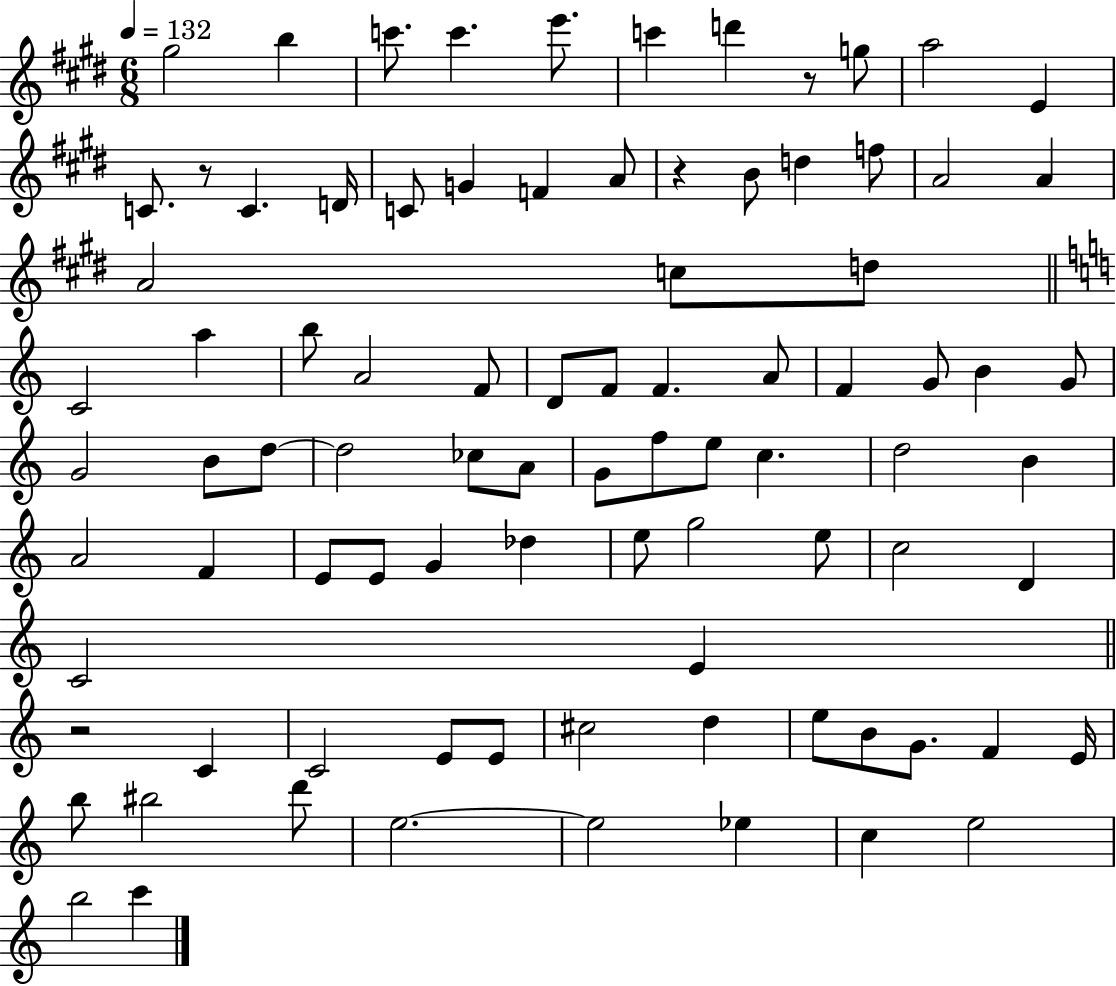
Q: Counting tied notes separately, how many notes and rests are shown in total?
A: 88